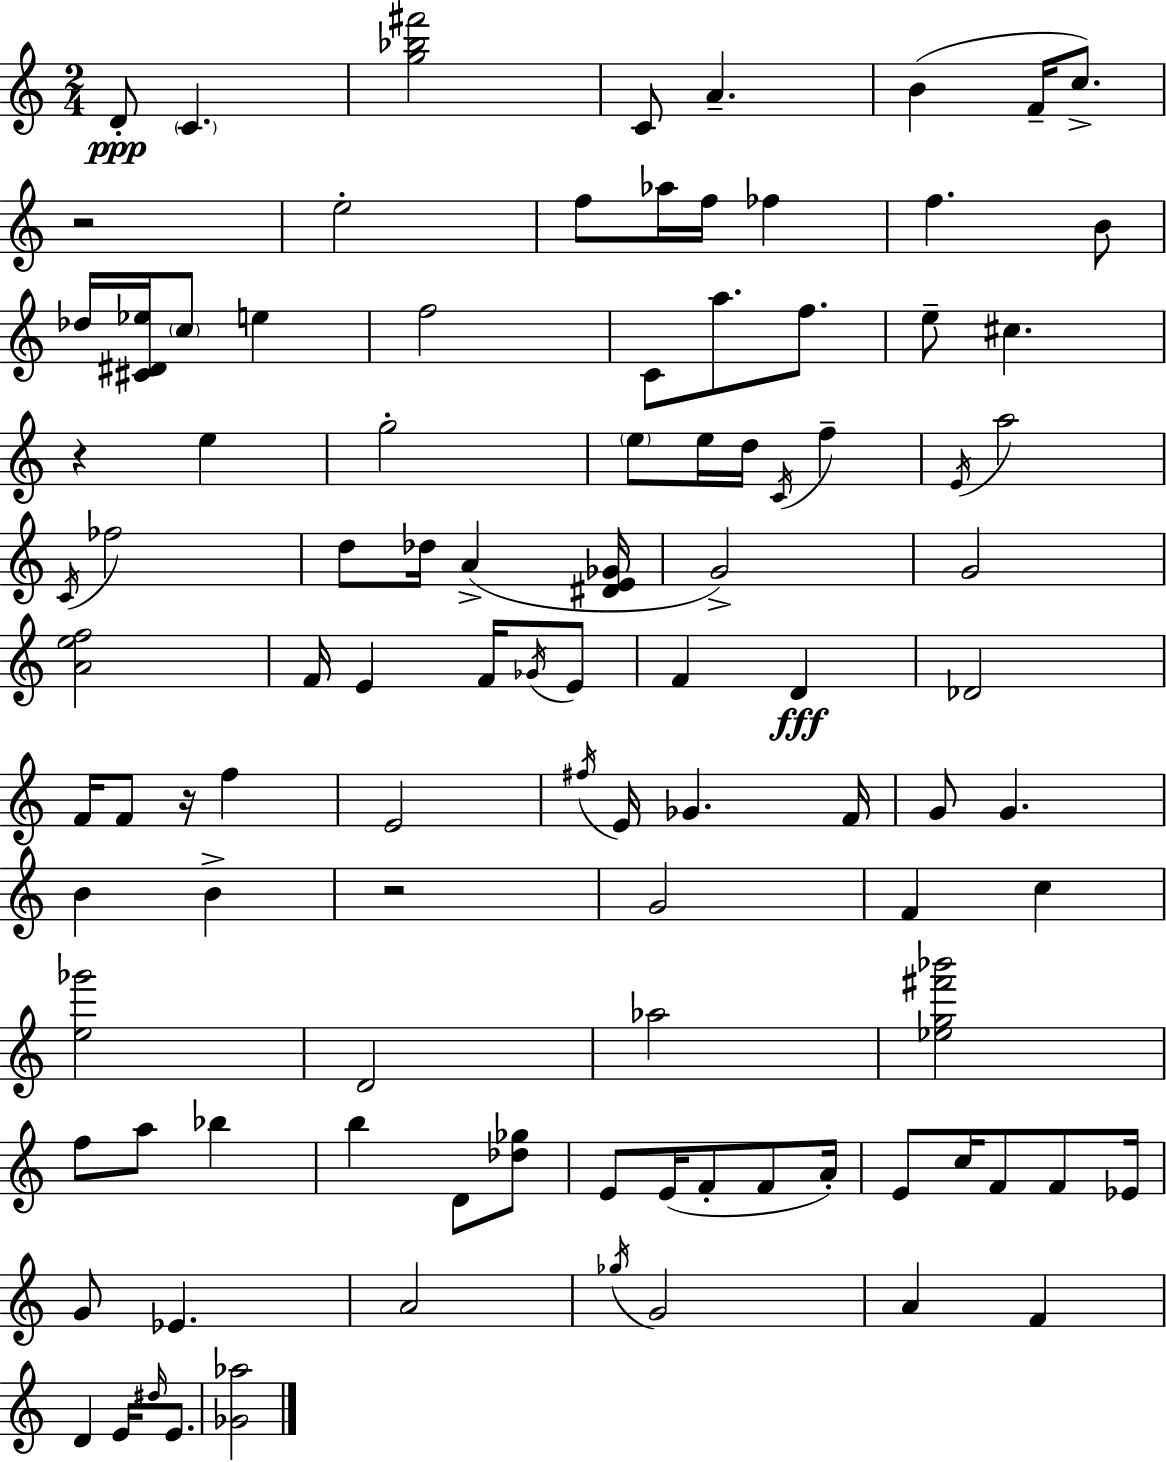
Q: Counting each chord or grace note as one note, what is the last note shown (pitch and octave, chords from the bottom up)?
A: [Gb4,Ab5]